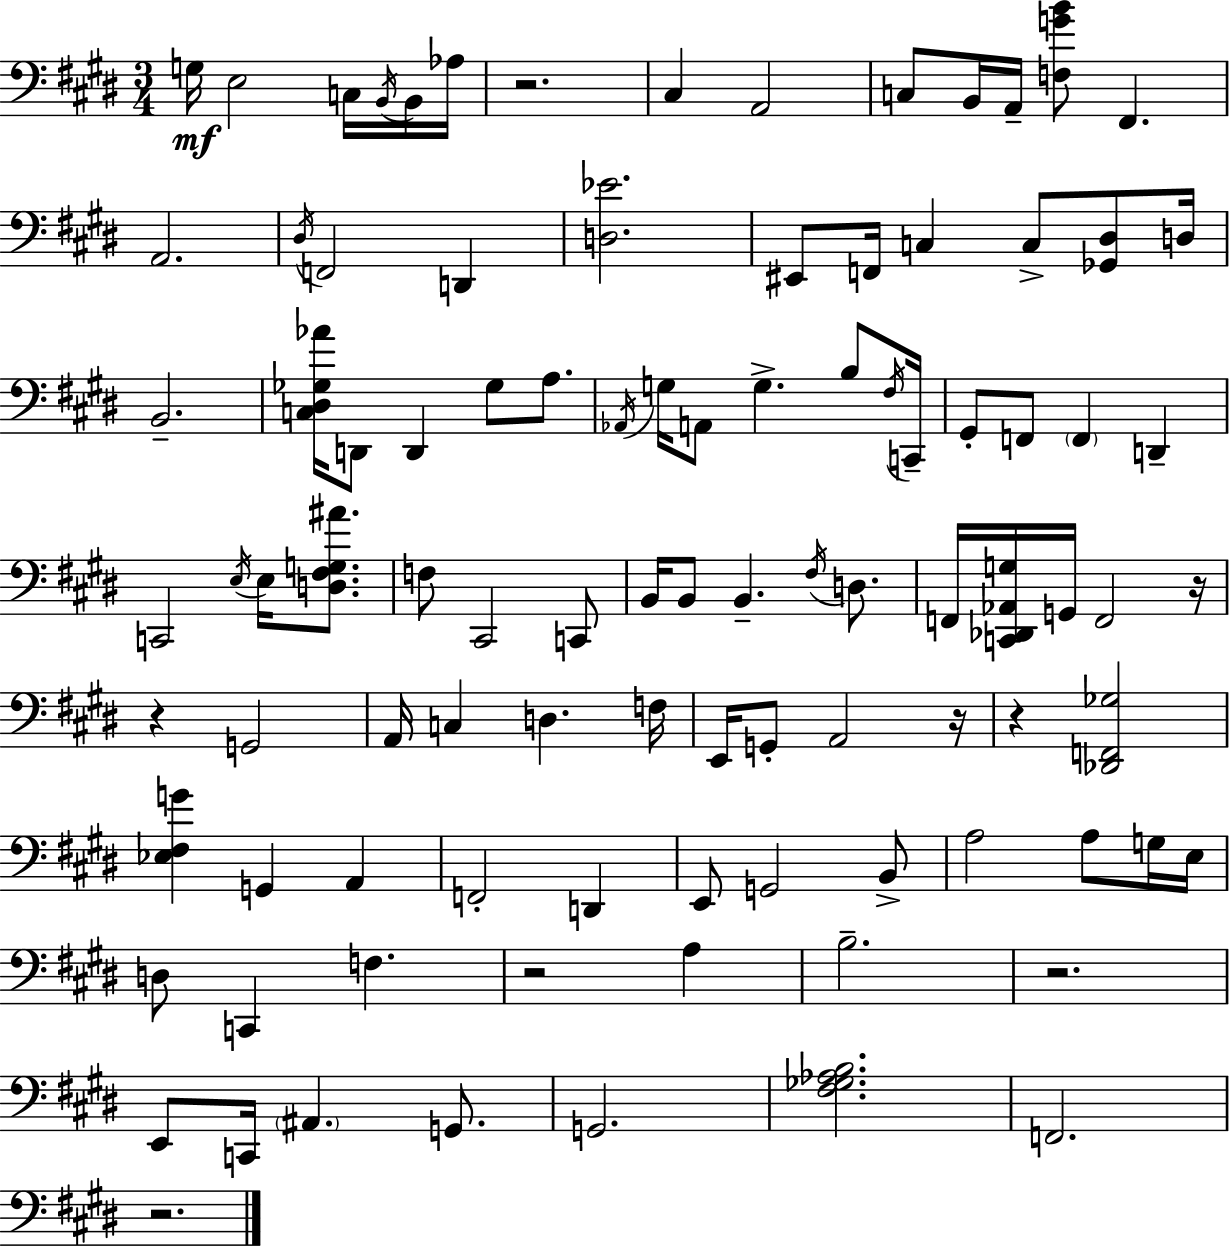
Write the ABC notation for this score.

X:1
T:
M:3/4
L:1/8
K:E clef=bass
!mf!=G,/2 E,4 =C,/2 {/B,,/2} B,,/2 _A,/2 | z6 | C,2 A,,4 | =C, B,,/2 !tenuto!A,,/2 [=F,=GB] ^F,,3 |
A,,6 | {/D,/2} =F,,4 =D,,2 | [=D,_E]6 | ^E,, =F,,/2 =C,2 !accent!=C, [_G,,D,] =D,/2 |
!tenuto!B,,6 | [=C,D,_G,_A]/2 =D,, =D,,2 _G, =A,3/2 | {/_A,,/2} =G,/2 =A,, !accent!=G,3 B, {/F,/2} !tenuto!=C,,/2 | .G,, =F,, =F,,2 !tenuto!=D,,2 |
=C,,4 {/E,/2} E,/2 [=D,F,=G,^A]3/2 | =F, C,,4 =C,, | B,,/2 B,, !tenuto!B,,3 {/F,/2} =D,3/2 | =F,,/2 [=C,,_D,,_A,,=G,]/2 =G,,/2 =F,,4 z/2 |
z2 =G,,4 | A,,/2 =C,2 =D,3 =F,/2 | E,,/2 .=G,, A,,4 z/2 | z2 [_D,,=F,,_G,]4 |
[_E,F,=G]2 =G,,2 A,,2 | .=F,,4 =D,,2 | E,, =G,,4 !accent!B,, | A,4 A, =G,/2 E,/2 |
=D, =C,,2 =F,3 | z4 A,2 | !tenuto!B,6 | z6 |
E,, =C,,/2 ^A,,3 =G,,3/2 | =G,,6 | [F,_G,_A,B,]6 | =F,,6 |
z6 |]